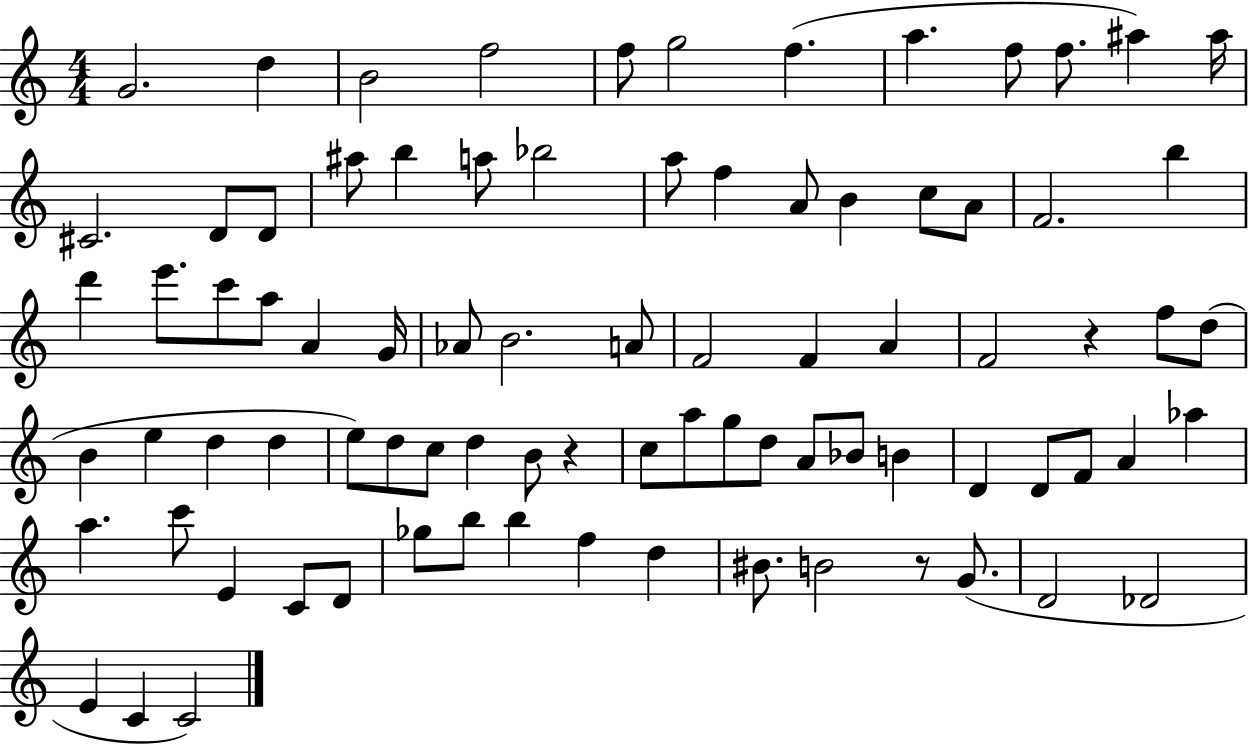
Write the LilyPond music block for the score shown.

{
  \clef treble
  \numericTimeSignature
  \time 4/4
  \key c \major
  g'2. d''4 | b'2 f''2 | f''8 g''2 f''4.( | a''4. f''8 f''8. ais''4) ais''16 | \break cis'2. d'8 d'8 | ais''8 b''4 a''8 bes''2 | a''8 f''4 a'8 b'4 c''8 a'8 | f'2. b''4 | \break d'''4 e'''8. c'''8 a''8 a'4 g'16 | aes'8 b'2. a'8 | f'2 f'4 a'4 | f'2 r4 f''8 d''8( | \break b'4 e''4 d''4 d''4 | e''8) d''8 c''8 d''4 b'8 r4 | c''8 a''8 g''8 d''8 a'8 bes'8 b'4 | d'4 d'8 f'8 a'4 aes''4 | \break a''4. c'''8 e'4 c'8 d'8 | ges''8 b''8 b''4 f''4 d''4 | bis'8. b'2 r8 g'8.( | d'2 des'2 | \break e'4 c'4 c'2) | \bar "|."
}